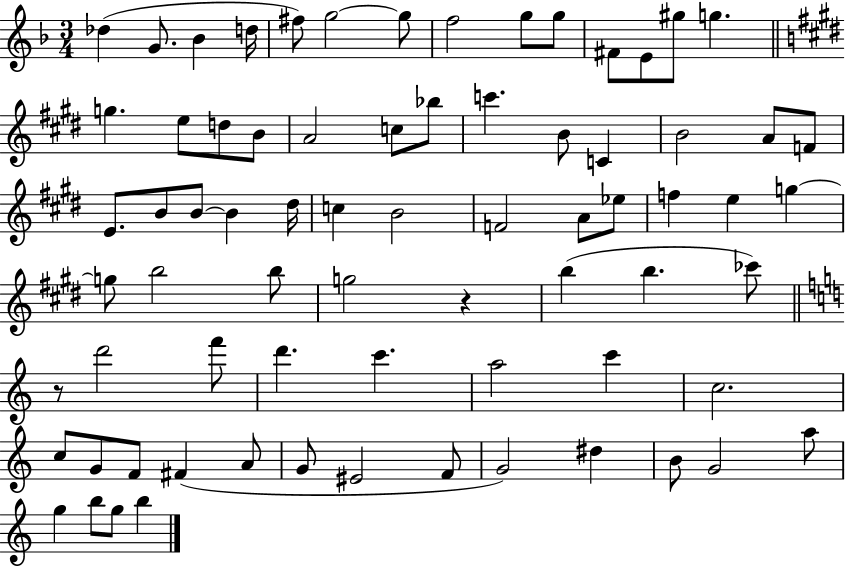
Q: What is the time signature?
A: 3/4